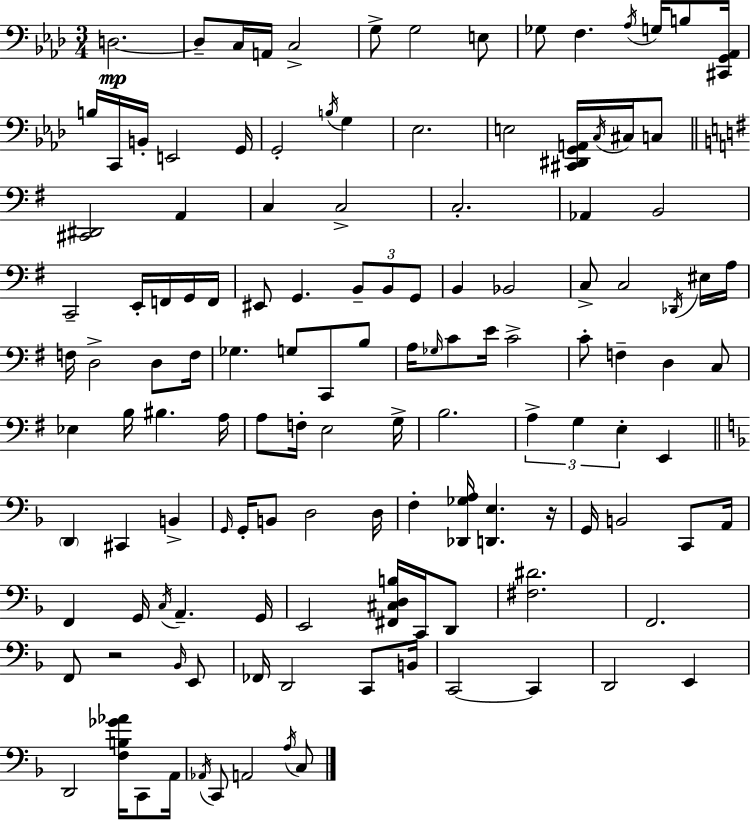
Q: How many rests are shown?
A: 2